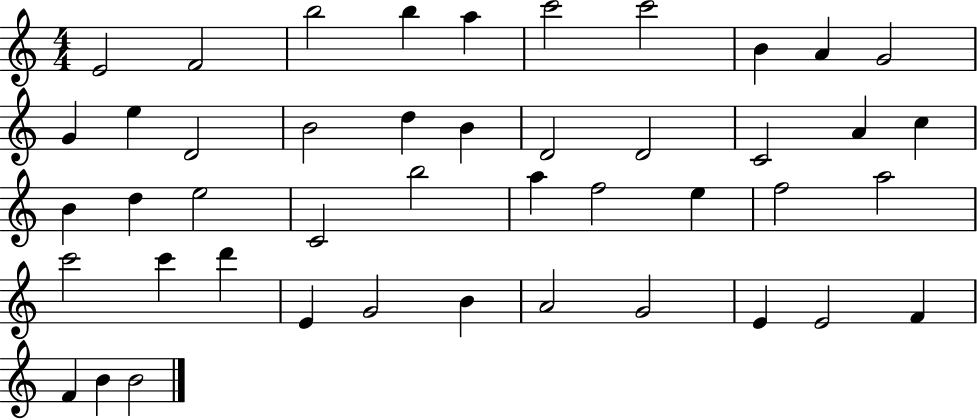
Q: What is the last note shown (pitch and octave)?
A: B4